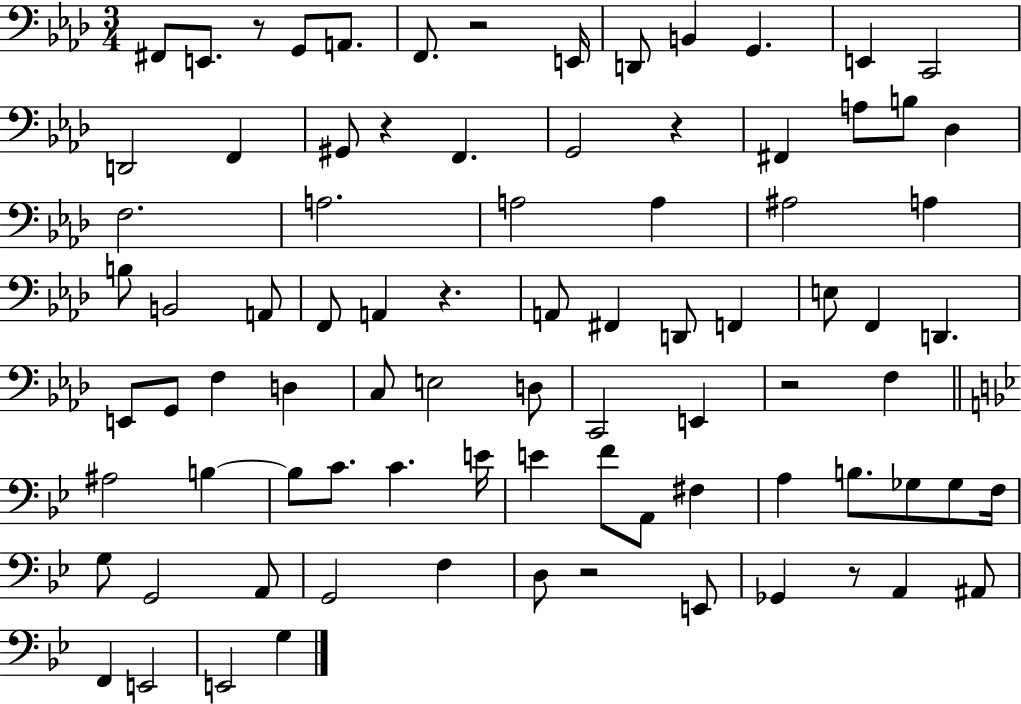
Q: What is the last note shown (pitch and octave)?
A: G3